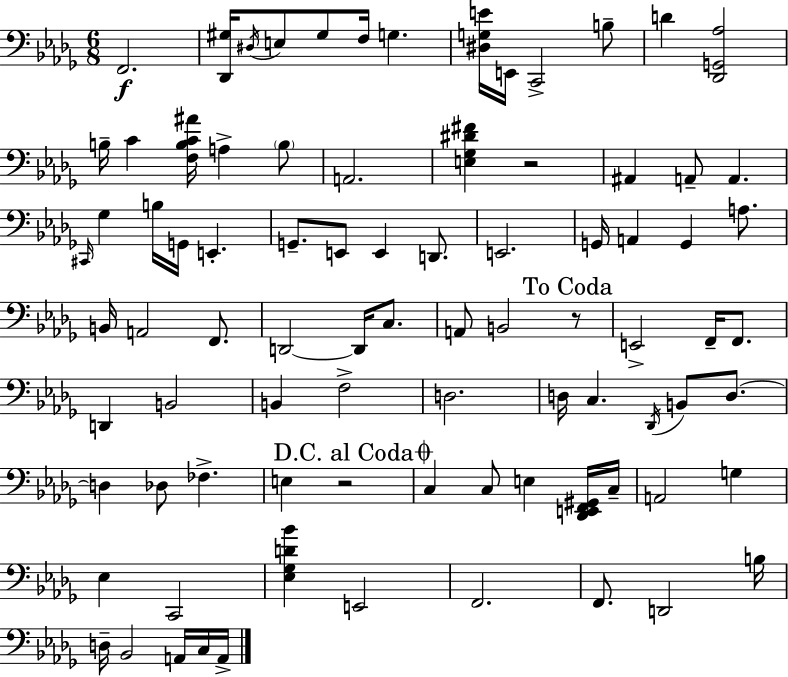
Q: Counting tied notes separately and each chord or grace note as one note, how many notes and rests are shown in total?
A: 85